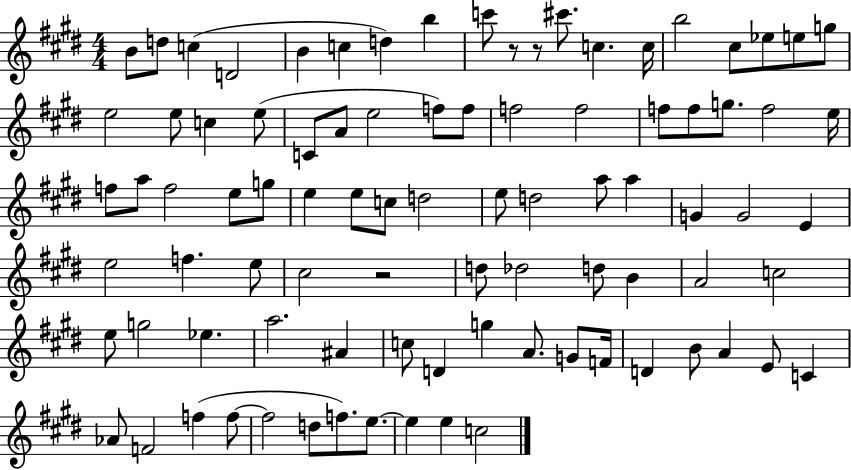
{
  \clef treble
  \numericTimeSignature
  \time 4/4
  \key e \major
  b'8 d''8 c''4( d'2 | b'4 c''4 d''4) b''4 | c'''8 r8 r8 cis'''8. c''4. c''16 | b''2 cis''8 ees''8 e''8 g''8 | \break e''2 e''8 c''4 e''8( | c'8 a'8 e''2 f''8) f''8 | f''2 f''2 | f''8 f''8 g''8. f''2 e''16 | \break f''8 a''8 f''2 e''8 g''8 | e''4 e''8 c''8 d''2 | e''8 d''2 a''8 a''4 | g'4 g'2 e'4 | \break e''2 f''4. e''8 | cis''2 r2 | d''8 des''2 d''8 b'4 | a'2 c''2 | \break e''8 g''2 ees''4. | a''2. ais'4 | c''8 d'4 g''4 a'8. g'8 f'16 | d'4 b'8 a'4 e'8 c'4 | \break aes'8 f'2 f''4( f''8~ | f''2 d''8 f''8.) e''8.~ | e''4 e''4 c''2 | \bar "|."
}